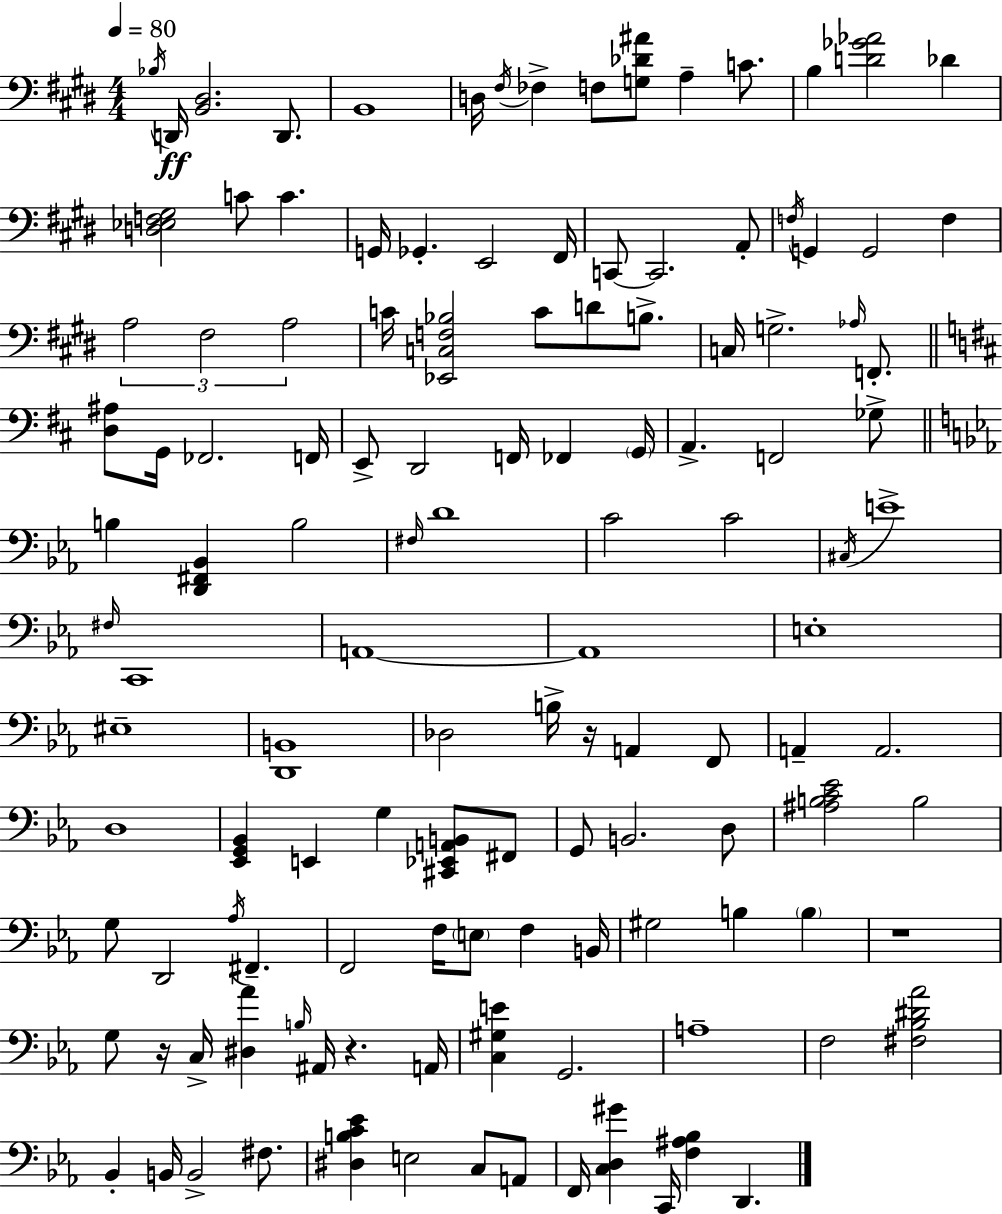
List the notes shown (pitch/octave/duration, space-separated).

{Bb3/s} D2/s [B2,D#3]/h. D2/e. B2/w D3/s {F#3/s} Fb3/q F3/e [G3,Db4,A#4]/e A3/q C4/e. B3/q [D4,Gb4,Ab4]/h Db4/q [D3,Eb3,F3,G#3]/h C4/e C4/q. G2/s Gb2/q. E2/h F#2/s C2/e C2/h. A2/e {F3/s} G2/q G2/h F3/q 3(A3/h F#3/h A3/h) C4/s [Eb2,C3,F3,Bb3]/h C4/e D4/e B3/e. C3/s G3/h. {Ab3/s} F2/e. [D3,A#3]/e G2/s Fb2/h. F2/s E2/e D2/h F2/s Fb2/q G2/s A2/q. F2/h Gb3/e B3/q [D2,F#2,Bb2]/q B3/h {F#3/s} D4/w C4/h C4/h {C#3/s} E4/w {F#3/s} C2/w A2/w A2/w E3/w E#3/w [D2,B2]/w Db3/h B3/s R/s A2/q F2/e A2/q A2/h. D3/w [Eb2,G2,Bb2]/q E2/q G3/q [C#2,Eb2,A2,B2]/e F#2/e G2/e B2/h. D3/e [A#3,B3,C4,Eb4]/h B3/h G3/e D2/h {Ab3/s} F#2/q. F2/h F3/s E3/e F3/q B2/s G#3/h B3/q B3/q R/w G3/e R/s C3/s [D#3,Ab4]/q {B3/s} A#2/s R/q. A2/s [C3,G#3,E4]/q G2/h. A3/w F3/h [F#3,Bb3,D#4,Ab4]/h Bb2/q B2/s B2/h F#3/e. [D#3,B3,C4,Eb4]/q E3/h C3/e A2/e F2/s [C3,D3,G#4]/q C2/s [F3,A#3,Bb3]/q D2/q.